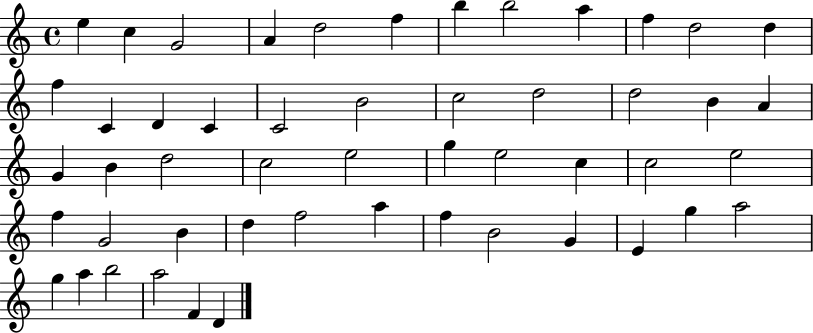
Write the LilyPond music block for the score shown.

{
  \clef treble
  \time 4/4
  \defaultTimeSignature
  \key c \major
  e''4 c''4 g'2 | a'4 d''2 f''4 | b''4 b''2 a''4 | f''4 d''2 d''4 | \break f''4 c'4 d'4 c'4 | c'2 b'2 | c''2 d''2 | d''2 b'4 a'4 | \break g'4 b'4 d''2 | c''2 e''2 | g''4 e''2 c''4 | c''2 e''2 | \break f''4 g'2 b'4 | d''4 f''2 a''4 | f''4 b'2 g'4 | e'4 g''4 a''2 | \break g''4 a''4 b''2 | a''2 f'4 d'4 | \bar "|."
}